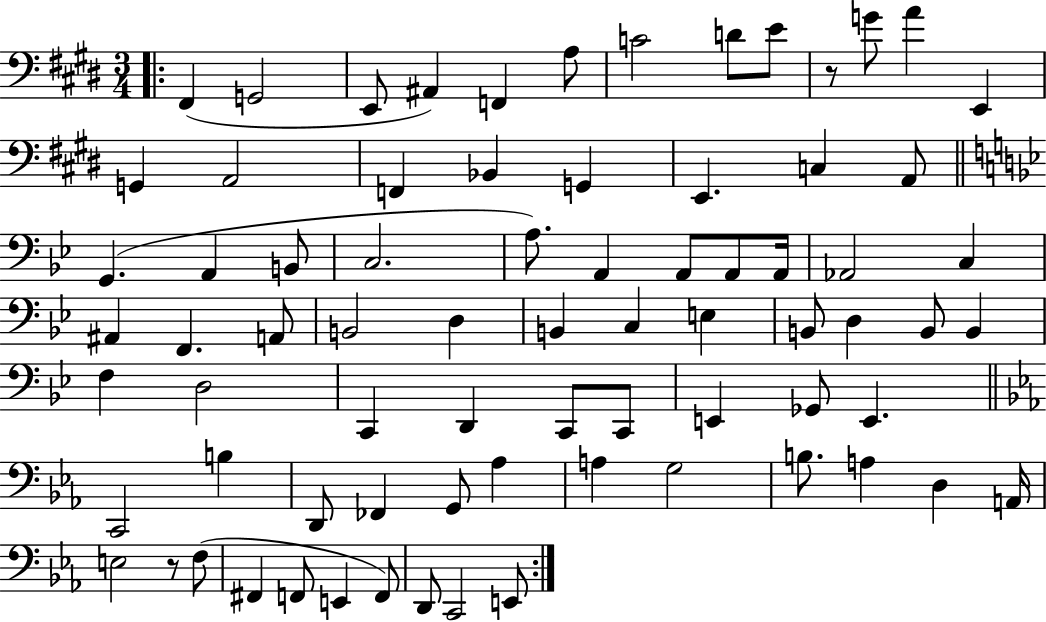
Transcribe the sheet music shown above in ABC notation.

X:1
T:
M:3/4
L:1/8
K:E clef=bass
|: (F,,2 =G,,4 | E,, ^A,,2) =F,,2 =A, | =C4 =D E | z =G A2 E,,2 |
=G,,2 A,,4 | =F,,2 _B,,2 =G,,2 | E,,3 =C,2 A,, ||
K:Bb clef=bass
(G,,3 A,,2 =B,, | C,6 | A,3/2) A,,2 A,, A,, A,,/2 | _A,,4 C,2 |
^A,,2 F,,3 =A,, | =B,,4 D,2 | =B,,2 C,2 =E,2 | =B,, D,2 =B,, =B,,2 |
F,2 D,4 | C,,2 D,,2 C,, C,, | =E,,2 _G,, =E,,3 ||
K:Eb clef=bass
C,,4 =B,2 | D,, _F,,2 G,, A,2 | =A,2 G,4 | =B,3/2 =A,2 D,2 =A,,/2 |
=E,4 z (F, | ^F,,2 =F,, =E,,2 =F,,) | D,, C,,4 =E,, :|